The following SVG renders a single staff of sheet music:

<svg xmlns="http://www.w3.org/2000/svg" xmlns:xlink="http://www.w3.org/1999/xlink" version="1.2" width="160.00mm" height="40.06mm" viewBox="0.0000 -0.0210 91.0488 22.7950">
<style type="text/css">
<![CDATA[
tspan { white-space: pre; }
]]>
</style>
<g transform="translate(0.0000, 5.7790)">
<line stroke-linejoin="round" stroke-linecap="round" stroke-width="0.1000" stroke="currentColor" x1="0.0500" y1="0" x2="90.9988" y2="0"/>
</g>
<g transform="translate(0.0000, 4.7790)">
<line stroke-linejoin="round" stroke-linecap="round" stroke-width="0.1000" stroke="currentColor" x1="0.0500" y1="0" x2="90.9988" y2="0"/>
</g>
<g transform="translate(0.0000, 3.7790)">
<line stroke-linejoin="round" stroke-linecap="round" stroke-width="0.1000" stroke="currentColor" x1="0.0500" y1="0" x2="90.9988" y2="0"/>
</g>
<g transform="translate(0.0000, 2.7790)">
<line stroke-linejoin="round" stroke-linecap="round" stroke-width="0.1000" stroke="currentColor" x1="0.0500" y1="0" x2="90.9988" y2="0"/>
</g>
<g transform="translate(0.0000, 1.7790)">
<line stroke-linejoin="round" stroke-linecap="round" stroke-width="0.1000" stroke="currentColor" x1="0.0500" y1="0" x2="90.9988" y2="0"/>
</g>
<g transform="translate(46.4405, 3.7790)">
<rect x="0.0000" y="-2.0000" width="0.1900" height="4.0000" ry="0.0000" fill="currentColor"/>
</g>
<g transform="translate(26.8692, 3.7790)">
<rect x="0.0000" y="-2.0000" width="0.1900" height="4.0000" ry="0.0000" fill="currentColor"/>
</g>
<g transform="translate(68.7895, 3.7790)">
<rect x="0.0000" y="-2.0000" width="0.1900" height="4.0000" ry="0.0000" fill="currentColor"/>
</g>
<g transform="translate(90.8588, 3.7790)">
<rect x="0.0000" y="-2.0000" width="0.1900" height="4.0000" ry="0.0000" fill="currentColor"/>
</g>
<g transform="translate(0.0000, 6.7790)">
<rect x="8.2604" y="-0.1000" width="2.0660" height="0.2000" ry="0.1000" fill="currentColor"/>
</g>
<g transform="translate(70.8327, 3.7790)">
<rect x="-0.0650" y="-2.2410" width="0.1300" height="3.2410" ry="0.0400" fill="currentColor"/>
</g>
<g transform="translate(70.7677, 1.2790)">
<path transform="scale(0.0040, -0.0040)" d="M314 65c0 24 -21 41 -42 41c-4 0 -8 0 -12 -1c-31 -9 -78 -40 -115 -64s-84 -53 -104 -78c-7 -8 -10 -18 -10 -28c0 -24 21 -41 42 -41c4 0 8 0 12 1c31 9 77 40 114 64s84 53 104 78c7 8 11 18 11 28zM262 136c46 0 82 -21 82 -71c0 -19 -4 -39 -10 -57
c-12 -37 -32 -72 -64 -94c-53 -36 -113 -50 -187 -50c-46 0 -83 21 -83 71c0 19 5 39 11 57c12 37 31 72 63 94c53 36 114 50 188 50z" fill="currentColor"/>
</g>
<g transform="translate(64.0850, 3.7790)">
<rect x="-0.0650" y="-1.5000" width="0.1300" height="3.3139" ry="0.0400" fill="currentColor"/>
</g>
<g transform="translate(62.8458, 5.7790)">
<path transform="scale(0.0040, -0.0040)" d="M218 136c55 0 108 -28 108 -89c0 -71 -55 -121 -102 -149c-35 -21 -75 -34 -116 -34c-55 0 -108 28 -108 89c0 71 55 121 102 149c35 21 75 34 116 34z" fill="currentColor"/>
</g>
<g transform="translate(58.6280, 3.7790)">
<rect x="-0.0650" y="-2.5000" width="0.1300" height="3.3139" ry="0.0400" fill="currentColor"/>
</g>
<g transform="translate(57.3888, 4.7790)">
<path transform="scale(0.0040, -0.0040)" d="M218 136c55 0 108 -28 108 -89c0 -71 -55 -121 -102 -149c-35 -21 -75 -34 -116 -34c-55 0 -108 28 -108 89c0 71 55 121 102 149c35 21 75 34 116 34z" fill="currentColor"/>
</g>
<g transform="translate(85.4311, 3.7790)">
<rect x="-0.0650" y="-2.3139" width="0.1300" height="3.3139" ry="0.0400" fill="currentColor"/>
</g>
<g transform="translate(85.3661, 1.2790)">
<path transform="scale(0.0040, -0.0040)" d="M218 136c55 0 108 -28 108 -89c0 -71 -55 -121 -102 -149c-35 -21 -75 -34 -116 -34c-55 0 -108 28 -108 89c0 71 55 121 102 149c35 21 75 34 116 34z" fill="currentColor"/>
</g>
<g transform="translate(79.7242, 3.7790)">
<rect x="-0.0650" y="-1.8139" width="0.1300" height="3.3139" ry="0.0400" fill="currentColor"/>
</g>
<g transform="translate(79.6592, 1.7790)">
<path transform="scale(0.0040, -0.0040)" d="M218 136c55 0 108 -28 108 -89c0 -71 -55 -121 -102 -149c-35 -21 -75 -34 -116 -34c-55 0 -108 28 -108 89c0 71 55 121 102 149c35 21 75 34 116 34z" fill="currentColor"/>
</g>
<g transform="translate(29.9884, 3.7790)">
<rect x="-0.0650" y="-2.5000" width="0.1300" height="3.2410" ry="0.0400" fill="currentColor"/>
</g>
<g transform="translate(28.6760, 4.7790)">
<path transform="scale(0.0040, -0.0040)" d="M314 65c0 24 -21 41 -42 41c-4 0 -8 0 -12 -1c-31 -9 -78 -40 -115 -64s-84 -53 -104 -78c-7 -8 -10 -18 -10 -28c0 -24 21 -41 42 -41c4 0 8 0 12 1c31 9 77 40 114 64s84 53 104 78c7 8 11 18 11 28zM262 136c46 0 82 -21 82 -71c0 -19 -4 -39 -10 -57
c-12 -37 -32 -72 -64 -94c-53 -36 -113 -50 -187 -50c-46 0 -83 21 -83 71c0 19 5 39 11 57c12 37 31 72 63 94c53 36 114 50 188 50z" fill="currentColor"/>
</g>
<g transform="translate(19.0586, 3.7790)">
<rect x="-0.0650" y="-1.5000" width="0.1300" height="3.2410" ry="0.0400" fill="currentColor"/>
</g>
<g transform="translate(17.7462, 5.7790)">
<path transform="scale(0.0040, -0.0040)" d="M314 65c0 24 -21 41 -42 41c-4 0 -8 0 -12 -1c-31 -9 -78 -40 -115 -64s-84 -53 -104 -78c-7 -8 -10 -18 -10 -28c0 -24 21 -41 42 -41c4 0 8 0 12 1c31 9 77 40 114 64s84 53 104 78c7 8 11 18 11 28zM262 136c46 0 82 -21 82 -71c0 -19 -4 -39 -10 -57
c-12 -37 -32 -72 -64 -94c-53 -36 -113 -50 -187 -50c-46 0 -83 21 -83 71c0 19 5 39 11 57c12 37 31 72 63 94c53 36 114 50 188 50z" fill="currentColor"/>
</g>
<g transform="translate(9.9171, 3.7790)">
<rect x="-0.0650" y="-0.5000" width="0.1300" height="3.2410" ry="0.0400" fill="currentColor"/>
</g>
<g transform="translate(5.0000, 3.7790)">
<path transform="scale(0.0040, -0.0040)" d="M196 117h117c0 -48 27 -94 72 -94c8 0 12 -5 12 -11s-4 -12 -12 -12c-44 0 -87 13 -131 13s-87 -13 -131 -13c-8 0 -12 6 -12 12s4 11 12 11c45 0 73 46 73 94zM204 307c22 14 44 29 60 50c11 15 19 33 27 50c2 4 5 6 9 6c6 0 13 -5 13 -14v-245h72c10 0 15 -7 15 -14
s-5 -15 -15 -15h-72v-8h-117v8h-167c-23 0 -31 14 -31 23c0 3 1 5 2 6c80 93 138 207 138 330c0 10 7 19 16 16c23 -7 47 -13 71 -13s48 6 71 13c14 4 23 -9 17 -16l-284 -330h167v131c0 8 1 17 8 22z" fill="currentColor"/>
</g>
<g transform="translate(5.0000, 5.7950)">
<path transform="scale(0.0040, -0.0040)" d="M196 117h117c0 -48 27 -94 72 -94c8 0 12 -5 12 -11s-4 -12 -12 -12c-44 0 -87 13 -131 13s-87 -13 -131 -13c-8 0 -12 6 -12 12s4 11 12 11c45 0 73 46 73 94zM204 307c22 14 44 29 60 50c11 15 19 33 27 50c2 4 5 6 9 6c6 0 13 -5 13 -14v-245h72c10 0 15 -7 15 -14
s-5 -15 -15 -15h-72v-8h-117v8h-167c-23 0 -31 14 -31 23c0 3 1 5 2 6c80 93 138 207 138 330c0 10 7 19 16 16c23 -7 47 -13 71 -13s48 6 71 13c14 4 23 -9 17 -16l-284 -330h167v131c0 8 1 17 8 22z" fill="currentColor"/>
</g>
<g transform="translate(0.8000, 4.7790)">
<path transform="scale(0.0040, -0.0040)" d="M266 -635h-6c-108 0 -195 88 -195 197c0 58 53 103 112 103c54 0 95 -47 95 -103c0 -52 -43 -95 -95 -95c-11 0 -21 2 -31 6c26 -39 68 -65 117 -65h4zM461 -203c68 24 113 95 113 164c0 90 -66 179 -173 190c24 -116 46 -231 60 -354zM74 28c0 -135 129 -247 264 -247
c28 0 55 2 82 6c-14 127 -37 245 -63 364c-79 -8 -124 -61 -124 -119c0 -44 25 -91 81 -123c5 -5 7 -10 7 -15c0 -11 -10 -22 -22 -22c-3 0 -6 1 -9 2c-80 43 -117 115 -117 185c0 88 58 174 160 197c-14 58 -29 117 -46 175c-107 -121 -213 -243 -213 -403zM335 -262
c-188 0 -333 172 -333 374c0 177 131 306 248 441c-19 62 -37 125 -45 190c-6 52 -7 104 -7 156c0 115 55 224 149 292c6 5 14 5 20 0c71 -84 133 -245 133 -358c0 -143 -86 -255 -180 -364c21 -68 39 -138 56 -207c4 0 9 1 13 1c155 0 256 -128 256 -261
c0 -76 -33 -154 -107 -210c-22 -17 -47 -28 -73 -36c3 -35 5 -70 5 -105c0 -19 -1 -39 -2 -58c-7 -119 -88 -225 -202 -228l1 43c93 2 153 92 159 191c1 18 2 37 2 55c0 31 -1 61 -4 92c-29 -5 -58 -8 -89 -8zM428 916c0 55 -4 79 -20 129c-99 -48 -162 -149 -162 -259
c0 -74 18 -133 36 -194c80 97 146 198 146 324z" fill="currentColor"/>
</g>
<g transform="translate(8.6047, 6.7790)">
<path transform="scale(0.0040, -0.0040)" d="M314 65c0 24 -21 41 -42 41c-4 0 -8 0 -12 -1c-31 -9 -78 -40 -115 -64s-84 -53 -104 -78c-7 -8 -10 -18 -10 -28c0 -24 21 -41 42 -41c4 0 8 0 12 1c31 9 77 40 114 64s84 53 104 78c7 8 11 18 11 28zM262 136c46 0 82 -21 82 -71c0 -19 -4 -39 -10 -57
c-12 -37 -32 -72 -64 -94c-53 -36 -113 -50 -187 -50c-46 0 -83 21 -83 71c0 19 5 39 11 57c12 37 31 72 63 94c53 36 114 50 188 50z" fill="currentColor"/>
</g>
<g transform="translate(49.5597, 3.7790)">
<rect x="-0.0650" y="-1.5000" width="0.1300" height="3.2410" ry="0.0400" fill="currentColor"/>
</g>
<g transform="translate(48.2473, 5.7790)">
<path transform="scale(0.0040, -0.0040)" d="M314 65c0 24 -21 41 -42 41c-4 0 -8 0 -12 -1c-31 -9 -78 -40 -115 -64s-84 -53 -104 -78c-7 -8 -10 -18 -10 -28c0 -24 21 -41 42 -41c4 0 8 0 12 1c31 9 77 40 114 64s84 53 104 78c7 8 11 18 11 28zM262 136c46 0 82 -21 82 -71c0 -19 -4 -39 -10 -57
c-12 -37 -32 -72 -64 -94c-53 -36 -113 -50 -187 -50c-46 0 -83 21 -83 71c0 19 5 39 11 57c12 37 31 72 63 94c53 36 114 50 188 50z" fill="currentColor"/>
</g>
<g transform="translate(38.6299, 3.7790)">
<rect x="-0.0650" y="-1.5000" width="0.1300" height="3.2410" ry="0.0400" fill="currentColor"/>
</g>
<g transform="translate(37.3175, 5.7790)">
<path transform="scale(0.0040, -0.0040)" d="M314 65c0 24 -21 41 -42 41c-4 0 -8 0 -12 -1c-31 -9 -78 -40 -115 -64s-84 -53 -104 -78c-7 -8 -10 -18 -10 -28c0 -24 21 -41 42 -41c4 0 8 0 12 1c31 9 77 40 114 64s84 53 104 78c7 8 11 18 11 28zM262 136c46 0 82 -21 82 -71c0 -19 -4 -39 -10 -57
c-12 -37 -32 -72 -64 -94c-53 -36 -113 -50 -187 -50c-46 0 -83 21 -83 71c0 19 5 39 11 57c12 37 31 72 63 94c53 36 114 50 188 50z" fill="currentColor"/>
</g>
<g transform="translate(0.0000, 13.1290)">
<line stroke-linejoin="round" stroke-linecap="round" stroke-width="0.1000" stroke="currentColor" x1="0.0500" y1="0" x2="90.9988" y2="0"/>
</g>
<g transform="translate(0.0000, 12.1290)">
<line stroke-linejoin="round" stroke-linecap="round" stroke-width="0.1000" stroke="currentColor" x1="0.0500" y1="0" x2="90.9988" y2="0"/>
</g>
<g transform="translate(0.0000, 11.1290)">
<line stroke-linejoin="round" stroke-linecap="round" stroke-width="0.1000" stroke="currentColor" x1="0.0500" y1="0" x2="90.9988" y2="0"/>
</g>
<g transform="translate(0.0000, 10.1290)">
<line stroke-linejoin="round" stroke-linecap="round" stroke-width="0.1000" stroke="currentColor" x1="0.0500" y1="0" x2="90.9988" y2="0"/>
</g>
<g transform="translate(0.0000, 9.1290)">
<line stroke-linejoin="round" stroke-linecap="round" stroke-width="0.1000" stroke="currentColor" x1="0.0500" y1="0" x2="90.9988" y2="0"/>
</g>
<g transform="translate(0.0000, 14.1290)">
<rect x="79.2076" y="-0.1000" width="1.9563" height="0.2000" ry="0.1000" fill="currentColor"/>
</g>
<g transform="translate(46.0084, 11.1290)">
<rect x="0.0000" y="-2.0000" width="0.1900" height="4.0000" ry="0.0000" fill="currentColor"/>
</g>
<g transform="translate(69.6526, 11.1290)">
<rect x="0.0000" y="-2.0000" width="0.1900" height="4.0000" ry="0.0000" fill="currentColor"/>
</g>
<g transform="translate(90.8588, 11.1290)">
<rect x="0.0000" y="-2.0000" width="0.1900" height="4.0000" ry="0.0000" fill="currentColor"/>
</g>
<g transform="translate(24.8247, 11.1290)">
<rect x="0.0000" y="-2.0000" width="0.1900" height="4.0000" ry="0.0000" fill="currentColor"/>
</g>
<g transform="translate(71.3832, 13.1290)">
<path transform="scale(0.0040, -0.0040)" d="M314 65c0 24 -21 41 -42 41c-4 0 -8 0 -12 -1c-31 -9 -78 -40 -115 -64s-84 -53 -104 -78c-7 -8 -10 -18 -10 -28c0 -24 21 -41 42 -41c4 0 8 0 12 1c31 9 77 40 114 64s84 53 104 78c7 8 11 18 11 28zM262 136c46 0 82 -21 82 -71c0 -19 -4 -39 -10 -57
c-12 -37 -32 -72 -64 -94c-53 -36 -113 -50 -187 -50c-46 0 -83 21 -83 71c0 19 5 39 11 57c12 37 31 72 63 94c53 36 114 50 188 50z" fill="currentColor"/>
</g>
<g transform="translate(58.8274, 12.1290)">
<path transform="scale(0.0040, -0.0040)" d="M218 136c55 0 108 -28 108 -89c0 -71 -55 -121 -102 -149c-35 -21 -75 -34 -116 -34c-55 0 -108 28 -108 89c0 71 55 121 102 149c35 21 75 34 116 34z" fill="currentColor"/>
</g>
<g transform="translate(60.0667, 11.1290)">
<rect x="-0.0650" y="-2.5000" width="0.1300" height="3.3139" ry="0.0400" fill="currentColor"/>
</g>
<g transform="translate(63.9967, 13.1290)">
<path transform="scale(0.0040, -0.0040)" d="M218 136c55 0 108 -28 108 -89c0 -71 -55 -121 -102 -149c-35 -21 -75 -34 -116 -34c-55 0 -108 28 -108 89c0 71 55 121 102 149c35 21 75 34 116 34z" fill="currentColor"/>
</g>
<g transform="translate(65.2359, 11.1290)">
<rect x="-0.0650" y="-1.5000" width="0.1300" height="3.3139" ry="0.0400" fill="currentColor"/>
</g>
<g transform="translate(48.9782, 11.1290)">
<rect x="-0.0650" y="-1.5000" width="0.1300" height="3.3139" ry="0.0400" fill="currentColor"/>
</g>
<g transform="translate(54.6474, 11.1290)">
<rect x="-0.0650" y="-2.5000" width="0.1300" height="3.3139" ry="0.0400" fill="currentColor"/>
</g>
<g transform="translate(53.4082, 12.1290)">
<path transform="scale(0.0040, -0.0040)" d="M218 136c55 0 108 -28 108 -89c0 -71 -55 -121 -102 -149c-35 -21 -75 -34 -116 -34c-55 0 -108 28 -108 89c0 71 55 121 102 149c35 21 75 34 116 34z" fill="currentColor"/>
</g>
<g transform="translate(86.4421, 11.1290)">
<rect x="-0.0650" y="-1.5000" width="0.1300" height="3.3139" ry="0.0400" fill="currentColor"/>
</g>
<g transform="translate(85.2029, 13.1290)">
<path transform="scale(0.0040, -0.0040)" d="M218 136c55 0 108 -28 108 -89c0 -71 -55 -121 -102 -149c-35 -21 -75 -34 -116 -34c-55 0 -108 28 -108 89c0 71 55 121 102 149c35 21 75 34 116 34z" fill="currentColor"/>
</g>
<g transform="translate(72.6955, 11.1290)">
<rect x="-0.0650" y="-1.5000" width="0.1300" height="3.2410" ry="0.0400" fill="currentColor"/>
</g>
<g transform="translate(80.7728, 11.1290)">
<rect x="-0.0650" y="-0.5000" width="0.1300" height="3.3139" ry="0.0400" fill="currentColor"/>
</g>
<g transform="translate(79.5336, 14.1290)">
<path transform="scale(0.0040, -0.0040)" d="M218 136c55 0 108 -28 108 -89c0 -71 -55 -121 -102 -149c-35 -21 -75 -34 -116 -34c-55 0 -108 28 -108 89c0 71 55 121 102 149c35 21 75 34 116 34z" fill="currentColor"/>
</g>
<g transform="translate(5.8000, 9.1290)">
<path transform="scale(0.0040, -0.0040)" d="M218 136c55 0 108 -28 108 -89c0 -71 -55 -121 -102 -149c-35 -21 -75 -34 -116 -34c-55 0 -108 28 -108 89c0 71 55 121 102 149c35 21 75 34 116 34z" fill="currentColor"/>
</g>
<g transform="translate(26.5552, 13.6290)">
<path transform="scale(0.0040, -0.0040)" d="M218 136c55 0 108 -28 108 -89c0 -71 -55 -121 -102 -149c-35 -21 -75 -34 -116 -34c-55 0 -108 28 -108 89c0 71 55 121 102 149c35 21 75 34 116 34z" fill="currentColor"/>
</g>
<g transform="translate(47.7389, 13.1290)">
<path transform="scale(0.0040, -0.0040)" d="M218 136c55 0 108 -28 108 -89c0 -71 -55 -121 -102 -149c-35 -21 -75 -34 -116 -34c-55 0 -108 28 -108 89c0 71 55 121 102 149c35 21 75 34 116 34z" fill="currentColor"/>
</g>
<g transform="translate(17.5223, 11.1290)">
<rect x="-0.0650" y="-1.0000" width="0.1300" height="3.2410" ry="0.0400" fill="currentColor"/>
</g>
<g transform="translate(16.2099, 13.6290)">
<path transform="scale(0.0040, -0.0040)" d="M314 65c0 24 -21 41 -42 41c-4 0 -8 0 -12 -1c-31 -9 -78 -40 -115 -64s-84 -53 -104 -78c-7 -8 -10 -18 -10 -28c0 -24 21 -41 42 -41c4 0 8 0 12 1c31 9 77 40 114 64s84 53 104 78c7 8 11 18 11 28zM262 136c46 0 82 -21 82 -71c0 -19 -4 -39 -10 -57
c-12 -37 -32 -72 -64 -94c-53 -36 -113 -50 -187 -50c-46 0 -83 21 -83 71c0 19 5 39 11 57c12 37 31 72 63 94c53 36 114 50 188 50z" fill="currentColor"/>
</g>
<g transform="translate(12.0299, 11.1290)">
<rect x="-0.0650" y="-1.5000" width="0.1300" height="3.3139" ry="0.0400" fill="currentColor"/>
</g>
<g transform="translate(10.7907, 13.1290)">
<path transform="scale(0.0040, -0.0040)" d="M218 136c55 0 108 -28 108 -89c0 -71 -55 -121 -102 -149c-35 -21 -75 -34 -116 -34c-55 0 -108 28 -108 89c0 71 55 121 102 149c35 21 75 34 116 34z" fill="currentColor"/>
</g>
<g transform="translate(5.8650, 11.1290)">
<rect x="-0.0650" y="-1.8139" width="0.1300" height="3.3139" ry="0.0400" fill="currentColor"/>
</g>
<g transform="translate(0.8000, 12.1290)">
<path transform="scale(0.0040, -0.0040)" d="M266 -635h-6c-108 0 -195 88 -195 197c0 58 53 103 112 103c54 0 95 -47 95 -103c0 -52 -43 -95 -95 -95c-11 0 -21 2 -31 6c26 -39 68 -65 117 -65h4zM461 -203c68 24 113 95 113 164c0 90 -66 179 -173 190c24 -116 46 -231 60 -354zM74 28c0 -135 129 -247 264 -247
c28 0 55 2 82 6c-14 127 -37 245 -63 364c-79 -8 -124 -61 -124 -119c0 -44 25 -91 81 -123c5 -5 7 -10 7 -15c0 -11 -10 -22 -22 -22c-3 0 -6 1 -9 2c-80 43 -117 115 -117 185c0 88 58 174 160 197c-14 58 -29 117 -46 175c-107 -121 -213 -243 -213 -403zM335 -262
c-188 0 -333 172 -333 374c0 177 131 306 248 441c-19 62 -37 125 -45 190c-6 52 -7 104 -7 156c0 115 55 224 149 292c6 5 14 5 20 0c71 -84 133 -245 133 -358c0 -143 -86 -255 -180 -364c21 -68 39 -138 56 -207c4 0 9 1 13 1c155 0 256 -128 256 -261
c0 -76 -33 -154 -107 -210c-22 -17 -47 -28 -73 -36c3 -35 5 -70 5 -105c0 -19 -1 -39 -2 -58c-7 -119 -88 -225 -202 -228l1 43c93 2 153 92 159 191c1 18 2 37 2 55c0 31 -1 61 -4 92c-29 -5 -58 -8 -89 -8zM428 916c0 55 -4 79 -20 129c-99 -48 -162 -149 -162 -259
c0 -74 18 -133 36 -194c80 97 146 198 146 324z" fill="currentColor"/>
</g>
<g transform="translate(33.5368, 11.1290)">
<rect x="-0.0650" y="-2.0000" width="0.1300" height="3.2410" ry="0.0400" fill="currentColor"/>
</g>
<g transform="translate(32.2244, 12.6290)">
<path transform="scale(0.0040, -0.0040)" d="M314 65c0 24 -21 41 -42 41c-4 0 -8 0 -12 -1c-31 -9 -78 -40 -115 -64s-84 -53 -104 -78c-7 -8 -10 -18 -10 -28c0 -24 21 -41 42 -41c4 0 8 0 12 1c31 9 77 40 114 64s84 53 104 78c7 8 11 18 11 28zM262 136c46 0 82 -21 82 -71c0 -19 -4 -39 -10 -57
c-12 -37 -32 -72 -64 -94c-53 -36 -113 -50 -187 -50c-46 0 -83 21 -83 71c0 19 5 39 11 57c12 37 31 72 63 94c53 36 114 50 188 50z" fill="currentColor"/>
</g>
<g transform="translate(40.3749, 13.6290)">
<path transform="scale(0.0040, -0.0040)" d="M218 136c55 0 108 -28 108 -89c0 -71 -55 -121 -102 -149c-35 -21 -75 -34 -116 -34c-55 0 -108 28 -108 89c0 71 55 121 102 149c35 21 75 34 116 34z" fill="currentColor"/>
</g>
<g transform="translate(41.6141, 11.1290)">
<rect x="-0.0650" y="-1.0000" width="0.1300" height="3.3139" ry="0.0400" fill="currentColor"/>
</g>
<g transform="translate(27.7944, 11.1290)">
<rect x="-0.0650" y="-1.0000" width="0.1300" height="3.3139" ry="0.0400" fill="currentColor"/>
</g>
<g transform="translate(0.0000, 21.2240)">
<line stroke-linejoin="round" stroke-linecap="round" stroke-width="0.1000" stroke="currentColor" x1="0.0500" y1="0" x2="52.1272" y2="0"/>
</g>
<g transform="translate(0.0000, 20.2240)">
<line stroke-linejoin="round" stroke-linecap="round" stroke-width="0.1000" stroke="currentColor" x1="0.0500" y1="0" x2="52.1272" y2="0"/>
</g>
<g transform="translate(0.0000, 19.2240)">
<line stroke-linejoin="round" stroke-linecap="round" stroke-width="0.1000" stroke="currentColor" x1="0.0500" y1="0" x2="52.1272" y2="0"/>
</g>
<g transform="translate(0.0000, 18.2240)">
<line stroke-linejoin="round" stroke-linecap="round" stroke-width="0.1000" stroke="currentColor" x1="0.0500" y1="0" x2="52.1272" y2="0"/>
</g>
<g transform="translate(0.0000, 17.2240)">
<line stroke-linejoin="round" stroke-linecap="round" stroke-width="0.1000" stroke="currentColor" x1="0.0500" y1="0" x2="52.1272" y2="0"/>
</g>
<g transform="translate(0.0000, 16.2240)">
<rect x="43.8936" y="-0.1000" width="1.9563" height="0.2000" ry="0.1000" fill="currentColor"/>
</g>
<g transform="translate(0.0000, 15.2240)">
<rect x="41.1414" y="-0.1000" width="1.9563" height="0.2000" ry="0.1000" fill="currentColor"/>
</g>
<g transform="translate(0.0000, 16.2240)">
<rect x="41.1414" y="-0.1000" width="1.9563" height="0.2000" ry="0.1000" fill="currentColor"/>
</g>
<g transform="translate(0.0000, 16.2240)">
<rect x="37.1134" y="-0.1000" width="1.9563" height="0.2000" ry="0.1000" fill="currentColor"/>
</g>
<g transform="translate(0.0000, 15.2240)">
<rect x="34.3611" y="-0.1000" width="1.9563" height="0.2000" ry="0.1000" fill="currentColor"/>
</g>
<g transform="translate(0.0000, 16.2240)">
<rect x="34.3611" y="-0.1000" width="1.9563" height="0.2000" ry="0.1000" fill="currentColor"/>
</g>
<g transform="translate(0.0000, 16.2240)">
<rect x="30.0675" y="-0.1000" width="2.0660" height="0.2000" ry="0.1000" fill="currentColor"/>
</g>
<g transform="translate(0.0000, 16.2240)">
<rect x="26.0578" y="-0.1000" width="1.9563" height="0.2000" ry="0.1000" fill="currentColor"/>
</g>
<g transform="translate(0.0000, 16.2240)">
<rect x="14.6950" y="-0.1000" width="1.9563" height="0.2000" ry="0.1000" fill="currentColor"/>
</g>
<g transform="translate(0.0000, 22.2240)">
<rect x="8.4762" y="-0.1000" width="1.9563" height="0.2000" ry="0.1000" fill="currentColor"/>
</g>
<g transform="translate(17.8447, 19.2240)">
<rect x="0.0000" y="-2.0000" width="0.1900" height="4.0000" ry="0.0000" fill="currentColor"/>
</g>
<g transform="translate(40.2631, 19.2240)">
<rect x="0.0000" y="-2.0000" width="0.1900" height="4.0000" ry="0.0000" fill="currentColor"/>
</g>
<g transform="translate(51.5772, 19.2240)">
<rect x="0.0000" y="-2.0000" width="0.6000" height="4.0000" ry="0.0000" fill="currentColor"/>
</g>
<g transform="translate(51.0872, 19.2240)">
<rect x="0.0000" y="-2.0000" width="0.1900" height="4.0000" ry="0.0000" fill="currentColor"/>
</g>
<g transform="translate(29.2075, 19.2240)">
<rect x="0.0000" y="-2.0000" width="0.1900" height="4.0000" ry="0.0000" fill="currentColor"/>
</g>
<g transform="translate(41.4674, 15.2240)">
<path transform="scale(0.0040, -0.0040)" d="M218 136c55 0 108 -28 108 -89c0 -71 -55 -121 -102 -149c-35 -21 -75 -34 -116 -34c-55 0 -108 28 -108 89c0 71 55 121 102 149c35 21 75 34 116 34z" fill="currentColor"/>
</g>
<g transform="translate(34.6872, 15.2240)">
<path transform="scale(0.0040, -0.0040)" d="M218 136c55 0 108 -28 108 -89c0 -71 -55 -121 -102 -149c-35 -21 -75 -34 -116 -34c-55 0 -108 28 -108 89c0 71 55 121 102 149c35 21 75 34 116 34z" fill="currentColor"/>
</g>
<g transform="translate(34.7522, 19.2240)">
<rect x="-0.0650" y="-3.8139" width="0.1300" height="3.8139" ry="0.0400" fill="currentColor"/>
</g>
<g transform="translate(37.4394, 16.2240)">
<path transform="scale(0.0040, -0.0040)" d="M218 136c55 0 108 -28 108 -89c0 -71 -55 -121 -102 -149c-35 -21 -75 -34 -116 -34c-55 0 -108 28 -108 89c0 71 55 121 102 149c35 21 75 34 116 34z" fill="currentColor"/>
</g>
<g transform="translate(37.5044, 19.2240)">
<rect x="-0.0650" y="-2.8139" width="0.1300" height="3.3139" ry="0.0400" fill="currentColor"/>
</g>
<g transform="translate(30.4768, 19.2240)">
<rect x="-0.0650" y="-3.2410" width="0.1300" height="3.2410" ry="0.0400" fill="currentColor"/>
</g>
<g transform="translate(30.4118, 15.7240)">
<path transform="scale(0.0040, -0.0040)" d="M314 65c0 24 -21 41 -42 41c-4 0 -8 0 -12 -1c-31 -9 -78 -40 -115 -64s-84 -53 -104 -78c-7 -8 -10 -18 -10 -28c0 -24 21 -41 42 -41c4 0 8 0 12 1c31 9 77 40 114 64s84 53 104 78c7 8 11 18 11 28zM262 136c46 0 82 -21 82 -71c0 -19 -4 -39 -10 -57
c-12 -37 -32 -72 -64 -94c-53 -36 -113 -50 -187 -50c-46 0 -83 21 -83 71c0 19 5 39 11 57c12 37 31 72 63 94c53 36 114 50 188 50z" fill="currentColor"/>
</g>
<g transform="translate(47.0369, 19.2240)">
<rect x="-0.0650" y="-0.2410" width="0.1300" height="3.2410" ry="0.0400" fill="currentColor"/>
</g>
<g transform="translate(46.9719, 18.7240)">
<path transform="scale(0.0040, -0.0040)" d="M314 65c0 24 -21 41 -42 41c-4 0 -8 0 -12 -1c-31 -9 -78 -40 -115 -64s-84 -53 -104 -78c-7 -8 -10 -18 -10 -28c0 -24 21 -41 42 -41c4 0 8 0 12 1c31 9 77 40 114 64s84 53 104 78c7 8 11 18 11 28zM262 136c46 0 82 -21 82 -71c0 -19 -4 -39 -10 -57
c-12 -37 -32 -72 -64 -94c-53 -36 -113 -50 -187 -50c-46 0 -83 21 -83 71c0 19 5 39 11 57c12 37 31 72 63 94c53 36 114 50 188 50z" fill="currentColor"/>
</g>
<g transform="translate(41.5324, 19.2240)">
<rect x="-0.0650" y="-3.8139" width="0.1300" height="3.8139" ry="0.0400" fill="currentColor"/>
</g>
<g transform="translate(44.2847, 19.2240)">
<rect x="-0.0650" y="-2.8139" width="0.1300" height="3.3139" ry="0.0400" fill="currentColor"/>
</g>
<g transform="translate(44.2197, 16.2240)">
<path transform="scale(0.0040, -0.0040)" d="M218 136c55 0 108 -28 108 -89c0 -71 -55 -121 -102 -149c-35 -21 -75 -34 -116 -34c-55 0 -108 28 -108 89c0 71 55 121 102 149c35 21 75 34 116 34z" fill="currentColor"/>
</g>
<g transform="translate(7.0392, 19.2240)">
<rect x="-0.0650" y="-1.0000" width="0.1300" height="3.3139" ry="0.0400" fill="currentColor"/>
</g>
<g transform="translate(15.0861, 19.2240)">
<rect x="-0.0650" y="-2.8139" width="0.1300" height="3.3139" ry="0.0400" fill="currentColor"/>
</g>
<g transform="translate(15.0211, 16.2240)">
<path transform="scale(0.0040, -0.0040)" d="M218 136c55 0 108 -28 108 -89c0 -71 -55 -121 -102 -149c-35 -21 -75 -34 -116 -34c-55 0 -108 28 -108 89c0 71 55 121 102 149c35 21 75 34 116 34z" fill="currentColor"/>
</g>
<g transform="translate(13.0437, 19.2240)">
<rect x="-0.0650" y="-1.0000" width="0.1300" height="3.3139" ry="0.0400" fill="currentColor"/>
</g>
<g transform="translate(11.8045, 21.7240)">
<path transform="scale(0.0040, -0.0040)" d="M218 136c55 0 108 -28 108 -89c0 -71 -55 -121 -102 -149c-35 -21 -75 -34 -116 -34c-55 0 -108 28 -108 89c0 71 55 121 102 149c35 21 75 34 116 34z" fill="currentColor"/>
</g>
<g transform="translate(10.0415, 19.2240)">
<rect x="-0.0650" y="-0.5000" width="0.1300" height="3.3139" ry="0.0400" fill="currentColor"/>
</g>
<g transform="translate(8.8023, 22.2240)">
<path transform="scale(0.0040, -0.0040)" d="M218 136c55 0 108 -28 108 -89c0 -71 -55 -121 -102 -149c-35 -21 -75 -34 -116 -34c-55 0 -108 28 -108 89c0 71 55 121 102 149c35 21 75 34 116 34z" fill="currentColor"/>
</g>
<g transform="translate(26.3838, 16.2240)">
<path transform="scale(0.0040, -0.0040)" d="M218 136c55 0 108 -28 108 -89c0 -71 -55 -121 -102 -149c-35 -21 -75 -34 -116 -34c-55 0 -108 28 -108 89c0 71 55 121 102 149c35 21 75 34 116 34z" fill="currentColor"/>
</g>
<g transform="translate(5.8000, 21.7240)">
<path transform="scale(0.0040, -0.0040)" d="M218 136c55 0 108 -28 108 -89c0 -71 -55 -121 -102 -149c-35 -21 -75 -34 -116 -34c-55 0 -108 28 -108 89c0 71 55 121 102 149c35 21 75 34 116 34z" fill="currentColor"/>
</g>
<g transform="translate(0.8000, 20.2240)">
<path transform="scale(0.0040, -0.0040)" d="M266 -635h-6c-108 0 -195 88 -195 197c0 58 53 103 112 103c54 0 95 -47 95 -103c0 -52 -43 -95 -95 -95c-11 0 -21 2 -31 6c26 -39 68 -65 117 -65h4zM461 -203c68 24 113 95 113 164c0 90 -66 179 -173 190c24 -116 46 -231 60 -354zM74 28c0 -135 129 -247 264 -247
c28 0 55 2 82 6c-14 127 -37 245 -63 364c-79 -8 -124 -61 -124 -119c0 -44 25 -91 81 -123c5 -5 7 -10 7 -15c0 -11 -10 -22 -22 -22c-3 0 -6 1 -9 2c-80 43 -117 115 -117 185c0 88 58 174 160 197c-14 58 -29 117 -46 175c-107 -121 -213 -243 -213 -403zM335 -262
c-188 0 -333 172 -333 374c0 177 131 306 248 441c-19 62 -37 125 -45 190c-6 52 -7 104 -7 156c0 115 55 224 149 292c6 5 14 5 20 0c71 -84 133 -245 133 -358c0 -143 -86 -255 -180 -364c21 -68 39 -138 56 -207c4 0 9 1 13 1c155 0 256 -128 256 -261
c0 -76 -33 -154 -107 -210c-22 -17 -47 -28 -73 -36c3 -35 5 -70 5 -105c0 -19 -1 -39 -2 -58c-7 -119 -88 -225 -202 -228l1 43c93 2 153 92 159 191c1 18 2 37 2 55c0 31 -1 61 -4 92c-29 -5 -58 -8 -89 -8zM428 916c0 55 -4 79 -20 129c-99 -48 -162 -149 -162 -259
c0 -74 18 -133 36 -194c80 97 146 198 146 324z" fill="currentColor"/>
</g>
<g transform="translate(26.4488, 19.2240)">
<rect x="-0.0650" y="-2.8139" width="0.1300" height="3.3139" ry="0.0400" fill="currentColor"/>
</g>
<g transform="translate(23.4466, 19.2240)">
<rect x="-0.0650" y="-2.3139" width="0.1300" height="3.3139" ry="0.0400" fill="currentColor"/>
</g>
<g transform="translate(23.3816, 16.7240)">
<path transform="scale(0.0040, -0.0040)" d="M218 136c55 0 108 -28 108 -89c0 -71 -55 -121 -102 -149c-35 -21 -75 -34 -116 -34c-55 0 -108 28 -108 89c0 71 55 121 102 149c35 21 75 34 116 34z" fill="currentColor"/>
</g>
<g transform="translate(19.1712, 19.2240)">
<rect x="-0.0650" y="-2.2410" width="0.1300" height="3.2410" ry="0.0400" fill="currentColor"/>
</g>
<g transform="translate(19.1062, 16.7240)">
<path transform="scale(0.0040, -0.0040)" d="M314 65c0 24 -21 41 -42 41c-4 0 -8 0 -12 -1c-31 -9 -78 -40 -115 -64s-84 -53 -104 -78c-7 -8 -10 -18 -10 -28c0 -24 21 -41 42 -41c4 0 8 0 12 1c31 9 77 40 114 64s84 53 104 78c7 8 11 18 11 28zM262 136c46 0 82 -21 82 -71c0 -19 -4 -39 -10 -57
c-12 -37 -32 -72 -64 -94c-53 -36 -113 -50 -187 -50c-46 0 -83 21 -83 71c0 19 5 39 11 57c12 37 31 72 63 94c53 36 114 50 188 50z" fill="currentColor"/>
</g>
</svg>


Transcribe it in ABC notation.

X:1
T:
M:4/4
L:1/8
K:C
C4 E4 | G4 E4 | E4 G2 E2 | g4 f2 g2 |
f2 E2 D4 | D2 F4 D2 | E2 G2 G2 E2 | E4 C2 E2 |
D2 C2 D2 a2 | g4 g2 a2 | b4 c'2 a2 | c'2 a2 c4 |]